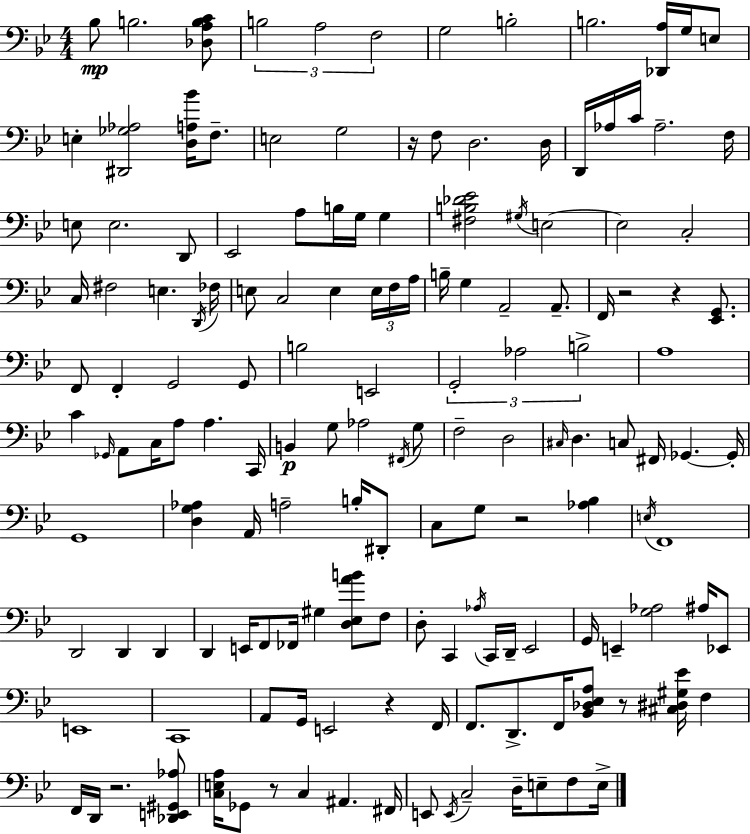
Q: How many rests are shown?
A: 8